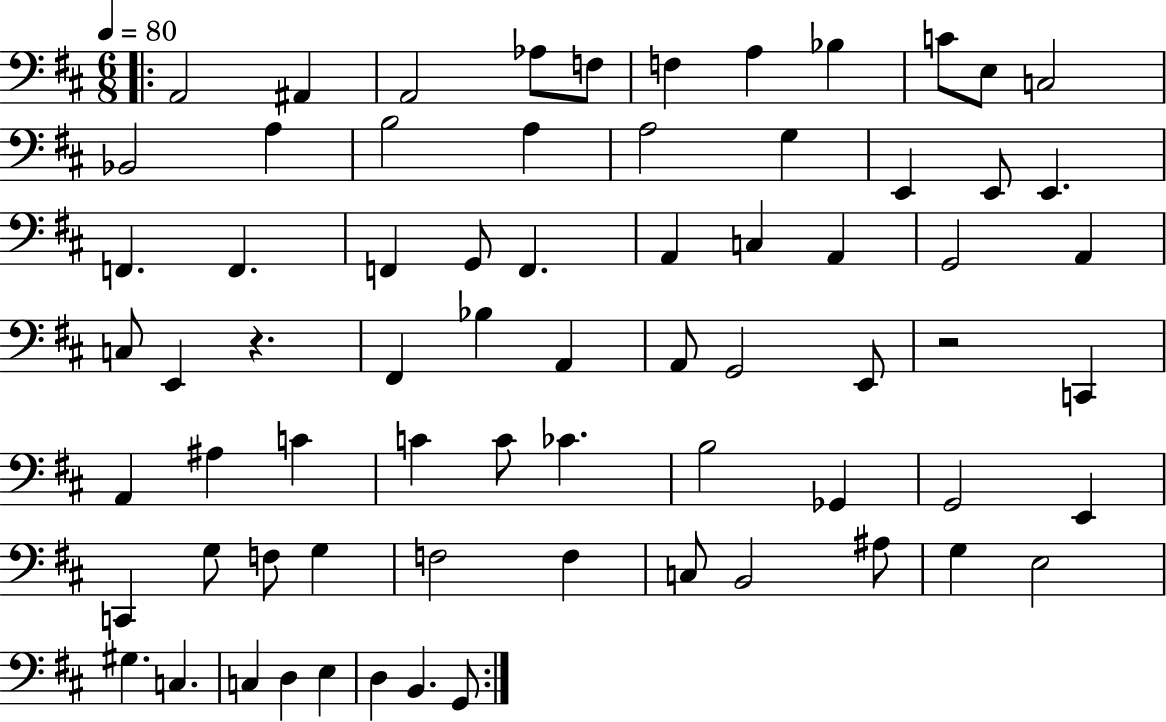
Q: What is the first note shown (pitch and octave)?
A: A2